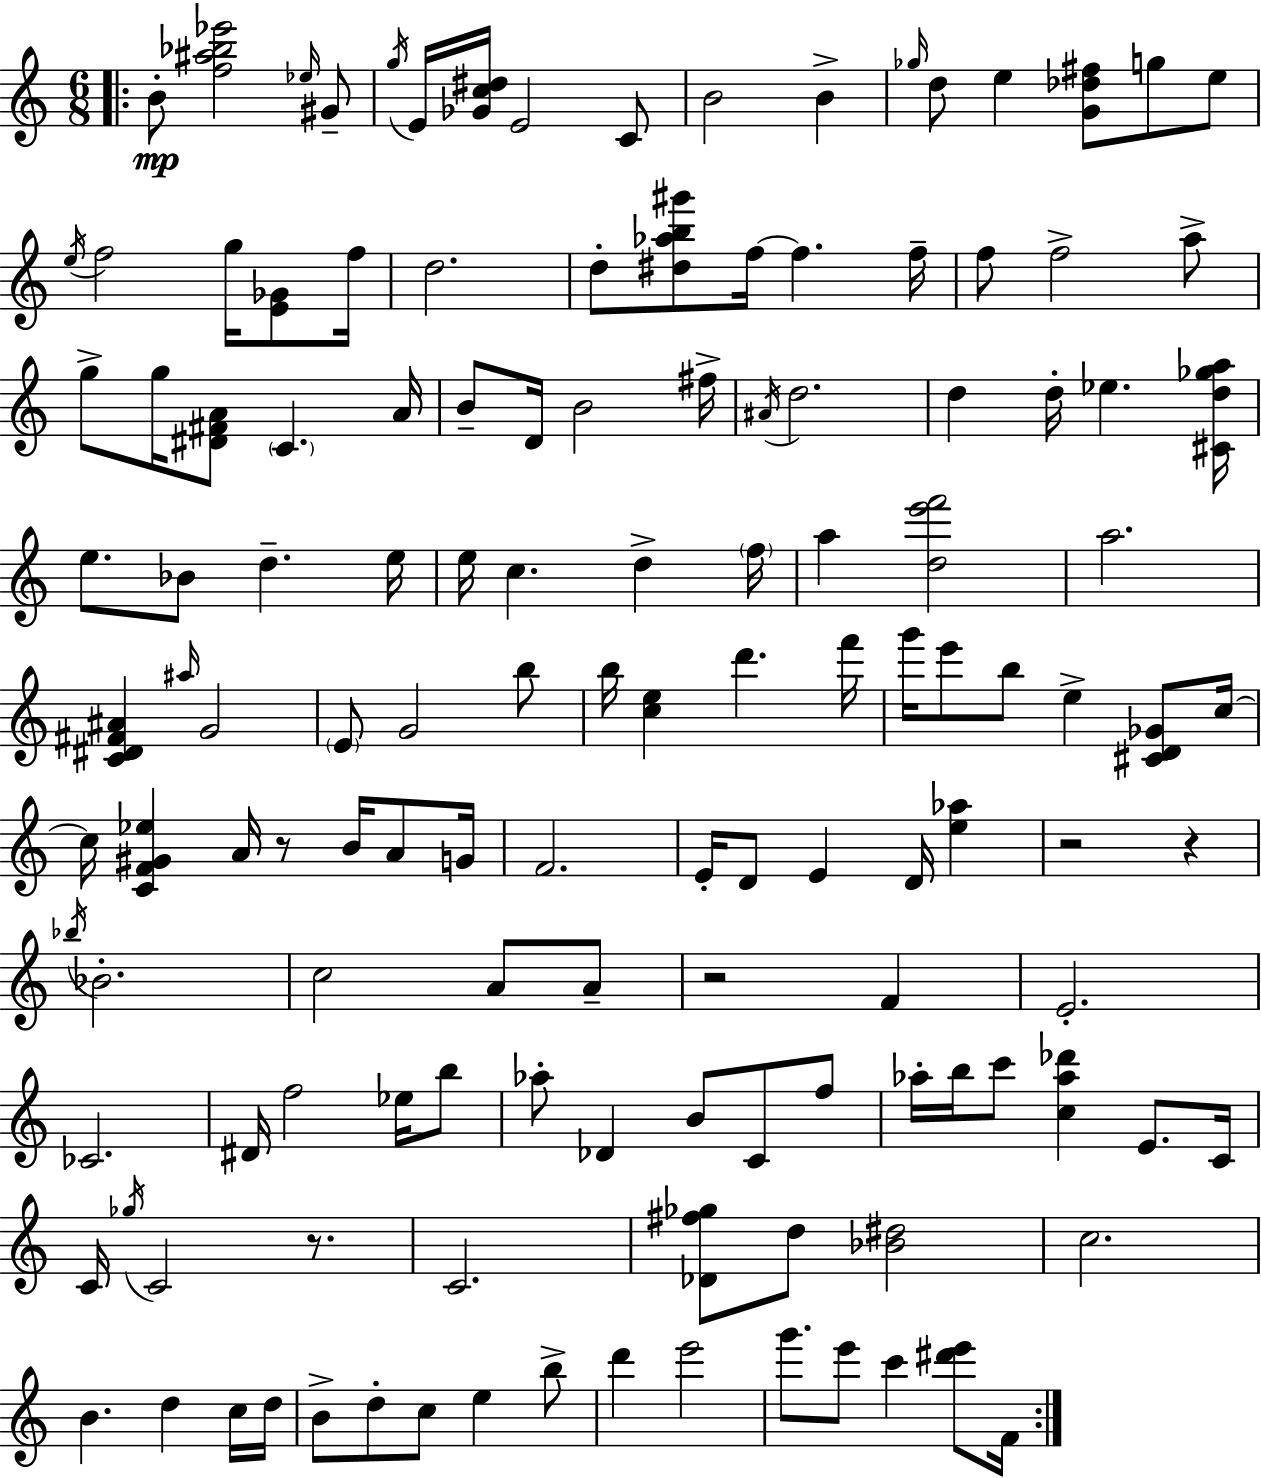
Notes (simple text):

B4/e [F5,A#5,Bb5,Eb6]/h {Eb5/s} G#4/e {G5/s} E4/s [Gb4,C5,D#5]/s E4/h C4/e B4/h B4/q {Gb5/s} D5/e E5/q [G4,Db5,F#5]/e G5/e E5/e {E5/s} F5/h G5/s [E4,Gb4]/e F5/s D5/h. D5/e [D#5,Ab5,B5,G#6]/e F5/s F5/q. F5/s F5/e F5/h A5/e G5/e G5/s [D#4,F#4,A4]/e C4/q. A4/s B4/e D4/s B4/h F#5/s {A#4/s} D5/h. D5/q D5/s Eb5/q. [C#4,D5,Gb5,A5]/s E5/e. Bb4/e D5/q. E5/s E5/s C5/q. D5/q F5/s A5/q [D5,E6,F6]/h A5/h. [C4,D#4,F#4,A#4]/q {A#5/s} G4/h E4/e G4/h B5/e B5/s [C5,E5]/q D6/q. F6/s G6/s E6/e B5/e E5/q [C#4,D4,Gb4]/e C5/s C5/s [C4,F4,G#4,Eb5]/q A4/s R/e B4/s A4/e G4/s F4/h. E4/s D4/e E4/q D4/s [E5,Ab5]/q R/h R/q {Bb5/s} Bb4/h. C5/h A4/e A4/e R/h F4/q E4/h. Cb4/h. D#4/s F5/h Eb5/s B5/e Ab5/e Db4/q B4/e C4/e F5/e Ab5/s B5/s C6/e [C5,Ab5,Db6]/q E4/e. C4/s C4/s {Gb5/s} C4/h R/e. C4/h. [Db4,F#5,Gb5]/e D5/e [Bb4,D#5]/h C5/h. B4/q. D5/q C5/s D5/s B4/e D5/e C5/e E5/q B5/e D6/q E6/h G6/e. E6/e C6/q [D#6,E6]/e F4/s